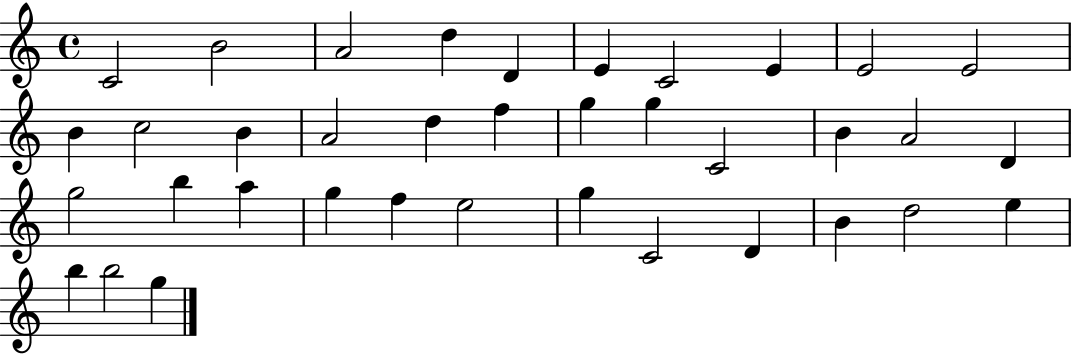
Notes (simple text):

C4/h B4/h A4/h D5/q D4/q E4/q C4/h E4/q E4/h E4/h B4/q C5/h B4/q A4/h D5/q F5/q G5/q G5/q C4/h B4/q A4/h D4/q G5/h B5/q A5/q G5/q F5/q E5/h G5/q C4/h D4/q B4/q D5/h E5/q B5/q B5/h G5/q